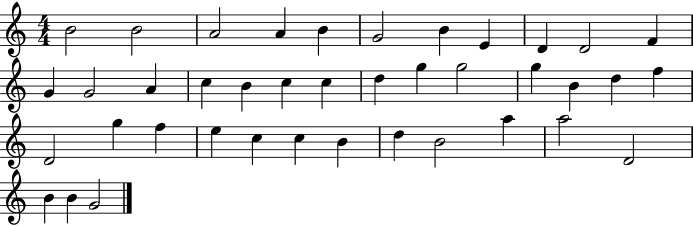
{
  \clef treble
  \numericTimeSignature
  \time 4/4
  \key c \major
  b'2 b'2 | a'2 a'4 b'4 | g'2 b'4 e'4 | d'4 d'2 f'4 | \break g'4 g'2 a'4 | c''4 b'4 c''4 c''4 | d''4 g''4 g''2 | g''4 b'4 d''4 f''4 | \break d'2 g''4 f''4 | e''4 c''4 c''4 b'4 | d''4 b'2 a''4 | a''2 d'2 | \break b'4 b'4 g'2 | \bar "|."
}